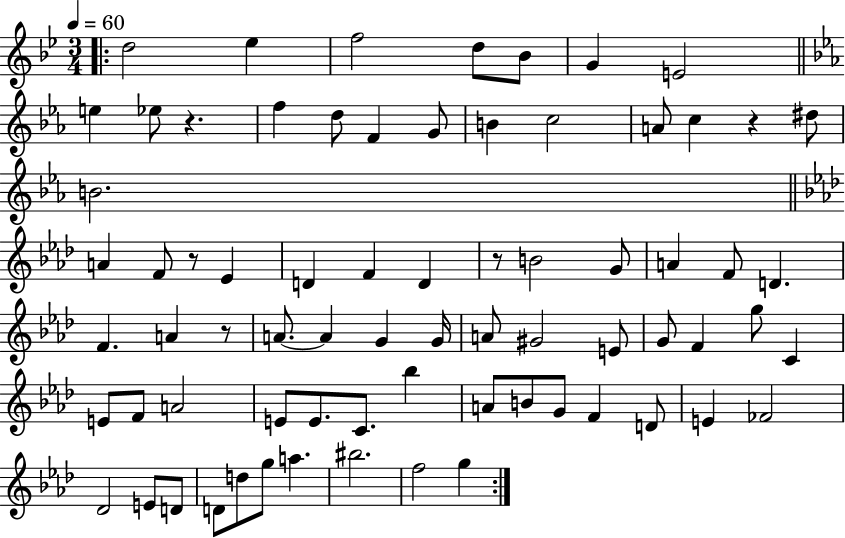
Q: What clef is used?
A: treble